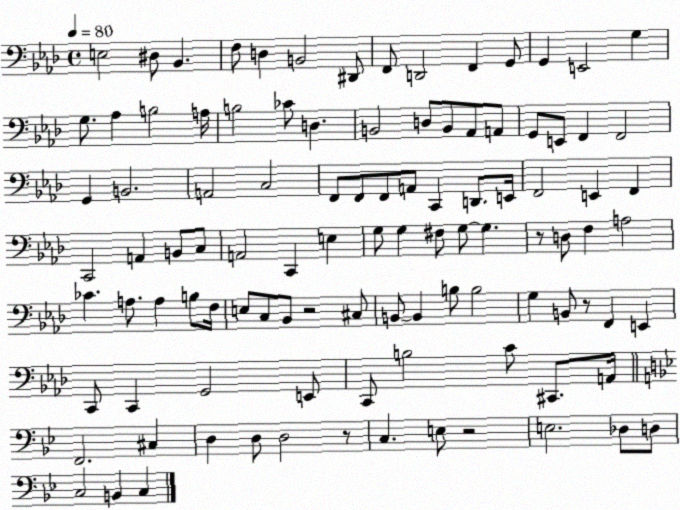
X:1
T:
M:C
L:1/8
Q:1/4=80
K:Ab clef=bass
=E,4 ^D, B,,3 | F, =D,2 =B,,4 ^D,, | F,, =D,,4 F,,2 G,, | G,,2 =E,,4 G,2 |
G,3/2 A,2 =B,4 =A,/2 | =B,4 _C =D,3 | =B,,4 =D, =B,, A,, =A,, | G,, =E,, F,,2 F,,4 |
G,,2 =B,,6 | =A,,4 C,4 | F,, F,, F,, =A,, C,,2 =D,,3/2 =E,,/2 | F,,4 =E,,2 F,,2 |
C,,4 =A,,2 =B,, C, | =A,,4 C,,2 =E,2 | G, G,2 ^F, G,- G,3 | z =D, F,2 =A,4 |
_C3 =A,3/2 =A,2 =B, F,/2 | =E, C, B,, z4 ^C, | =B,,- =B,,2 =B, =B,4 | G,2 =B,, z F,,2 =E,,2 |
C,, C,,2 G,,4 =E,, | C,, =B,4 C ^C,,3/2 =A,,/2 ||
K:Bb clef=bass
F,,6 ^C,2 | D,2 D, D,4 z | C,3 =E, z4 | =E,6 _D, =D, |
C,4 =B,,2 C,2 |]